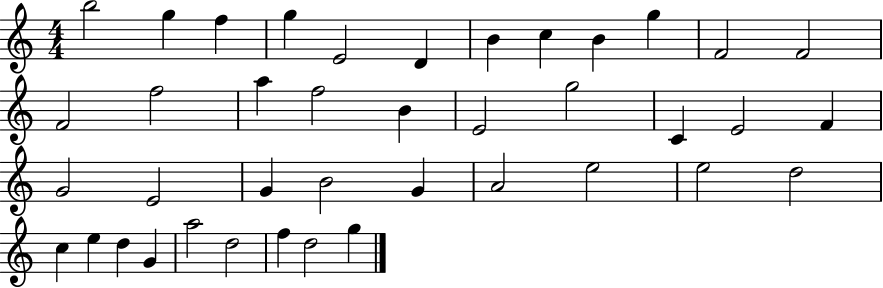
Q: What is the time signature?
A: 4/4